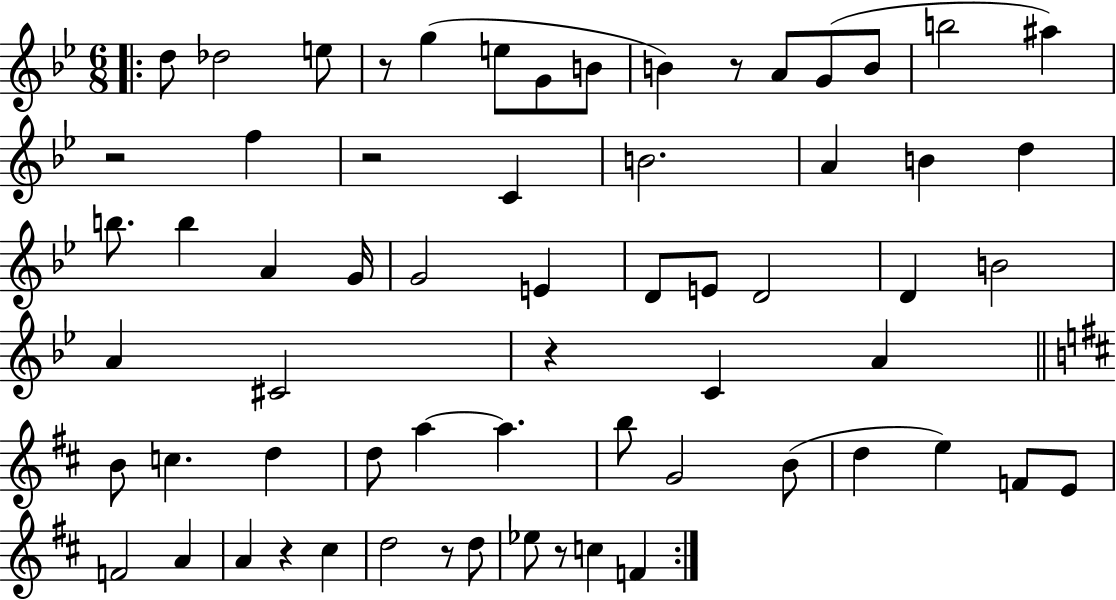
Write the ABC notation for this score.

X:1
T:
M:6/8
L:1/8
K:Bb
|: d _d4 =e | z (g2 =e G =B | =B2) z A (G =B | =b4 ^a2) |
z4 f2 | z4 C2 | =B6 | A2 =B2 d2 |
=b3/2 =b2 A2 G/2 | G4 =E2 | D =E D4 | D2 =B4 |
A2 ^C4 | z2 C2 A2 ||
K:D
B =c3 d2 | d a2- a3 | b G4 (B | d2 e2) =F E |
=F4 A2 | A2 z2 c2 | d4 z d | _e z =c2 =F2 :|